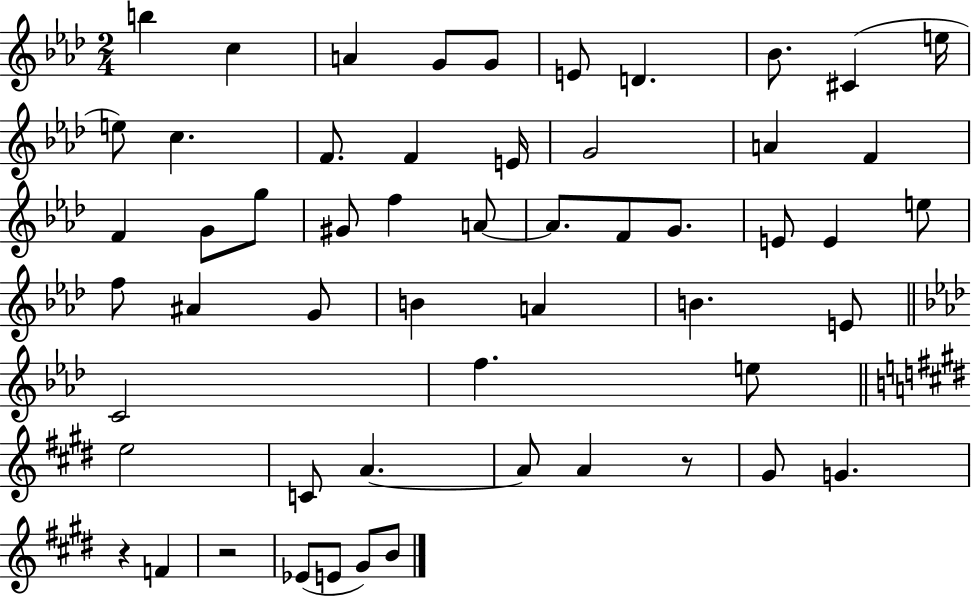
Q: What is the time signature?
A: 2/4